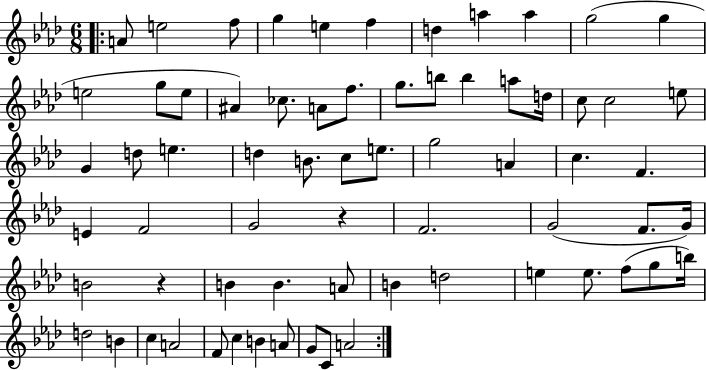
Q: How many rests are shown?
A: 2